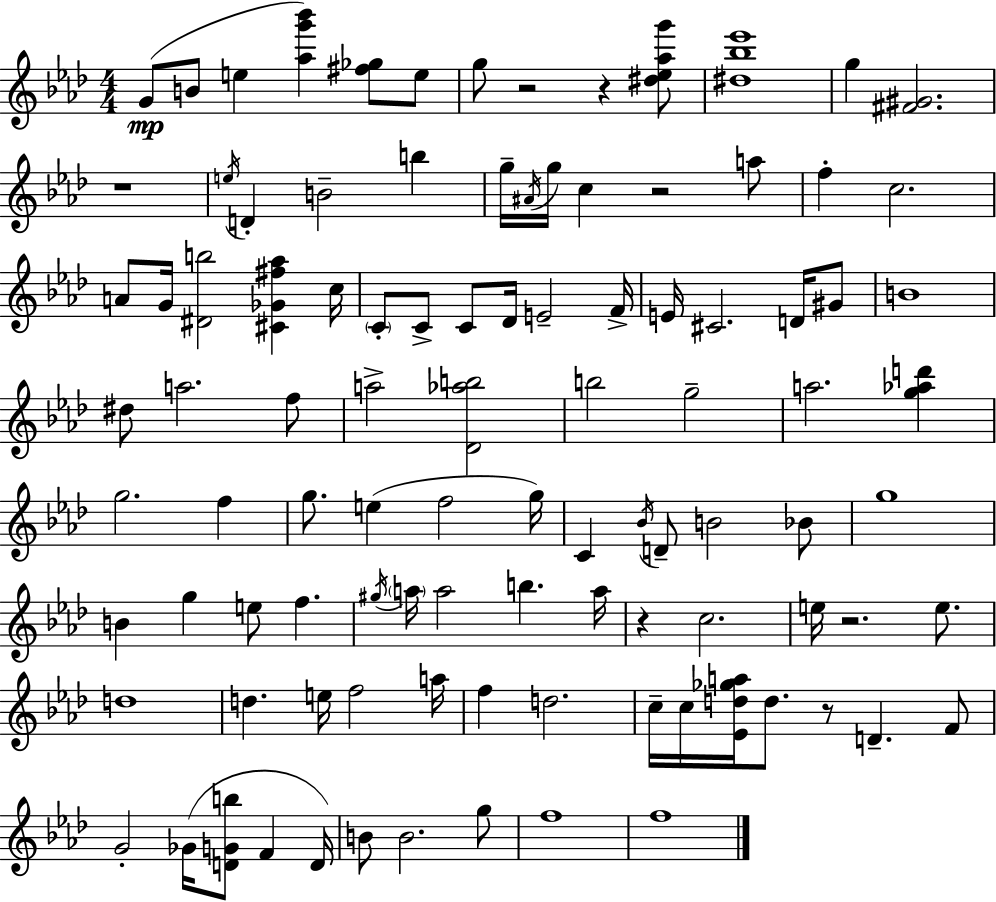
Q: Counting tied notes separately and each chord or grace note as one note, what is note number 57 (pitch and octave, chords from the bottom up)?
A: B4